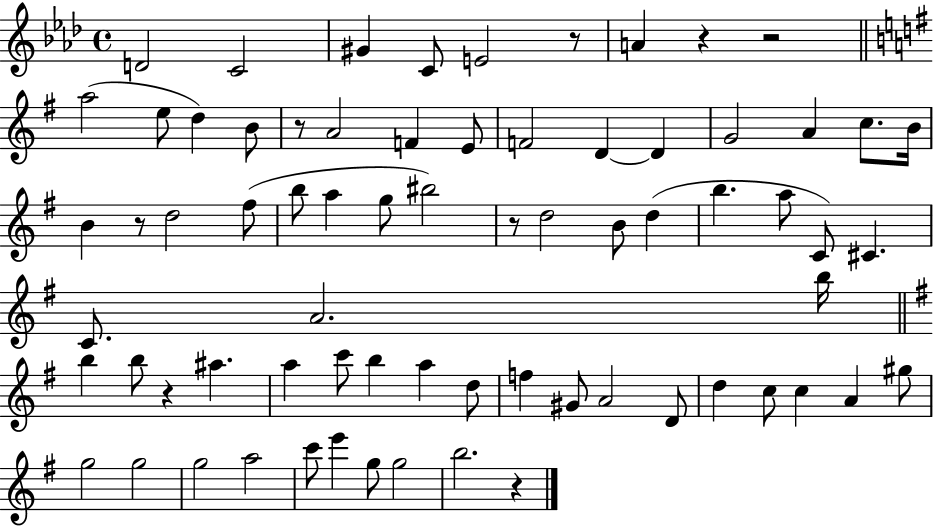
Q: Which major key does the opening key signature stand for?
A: Ab major